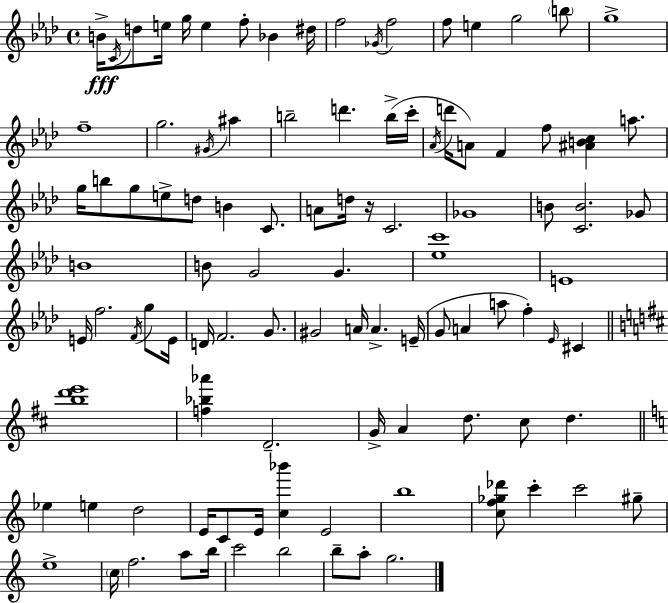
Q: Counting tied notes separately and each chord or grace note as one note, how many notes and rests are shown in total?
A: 102